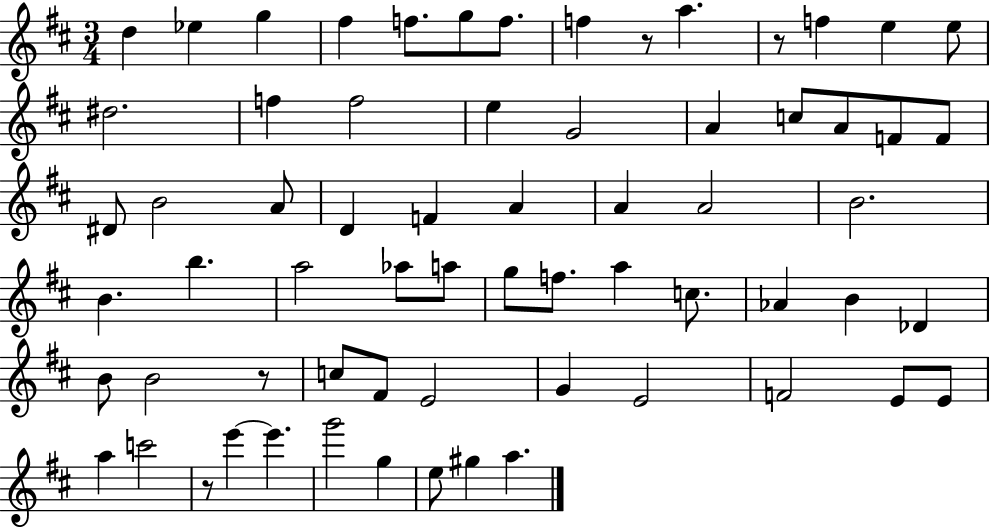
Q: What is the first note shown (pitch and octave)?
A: D5